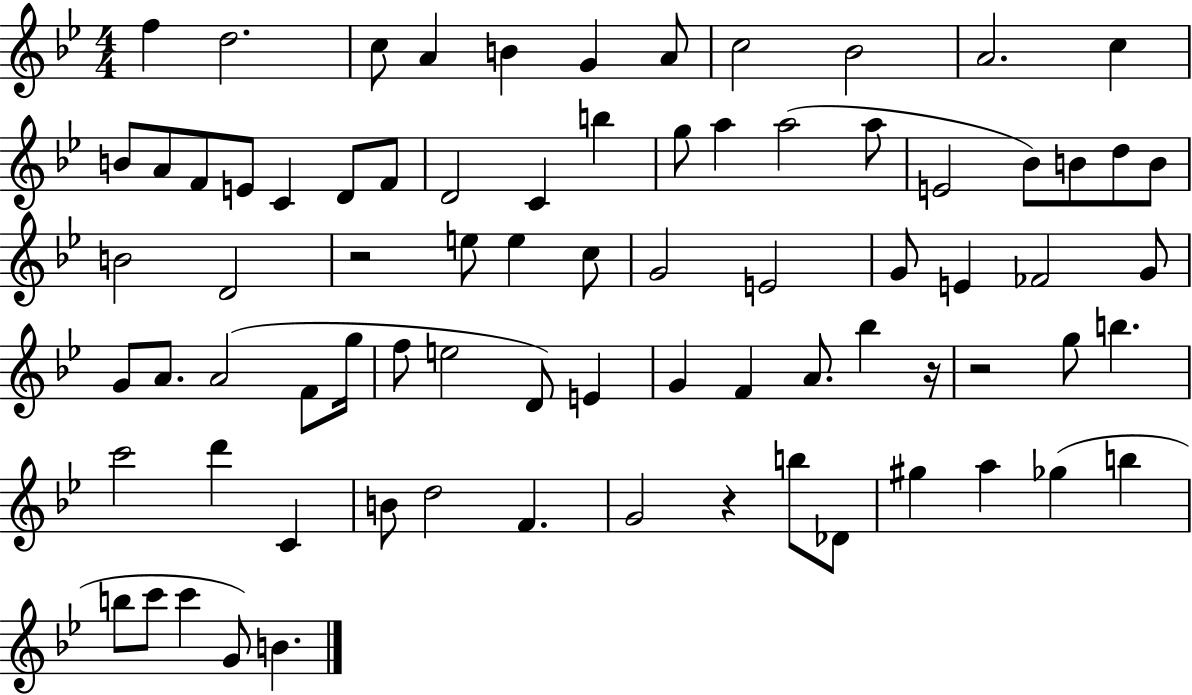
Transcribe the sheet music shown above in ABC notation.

X:1
T:
M:4/4
L:1/8
K:Bb
f2 d6 | c A2 =B2 G2 A | c4 B4 | A6 c2 |
=B A F =E C2 D F | D4 C2 =b2 | g a2 (a4 a | =E4 B) =B d =B |
=B4 D4 | z4 =e =e2 c | G4 =E4 | G =E2 _F4 G |
G A3/2 (A4 F g/2 | f =e4 D) =E2 | G2 F2 A3/2 b2 z/2 | z4 g =b3 |
c'4 d'2 C2 | =B d4 F3 | G4 z2 =b _D | ^g2 a2 (_g2 =b2 |
=b c' c'2 G) =B3 |]